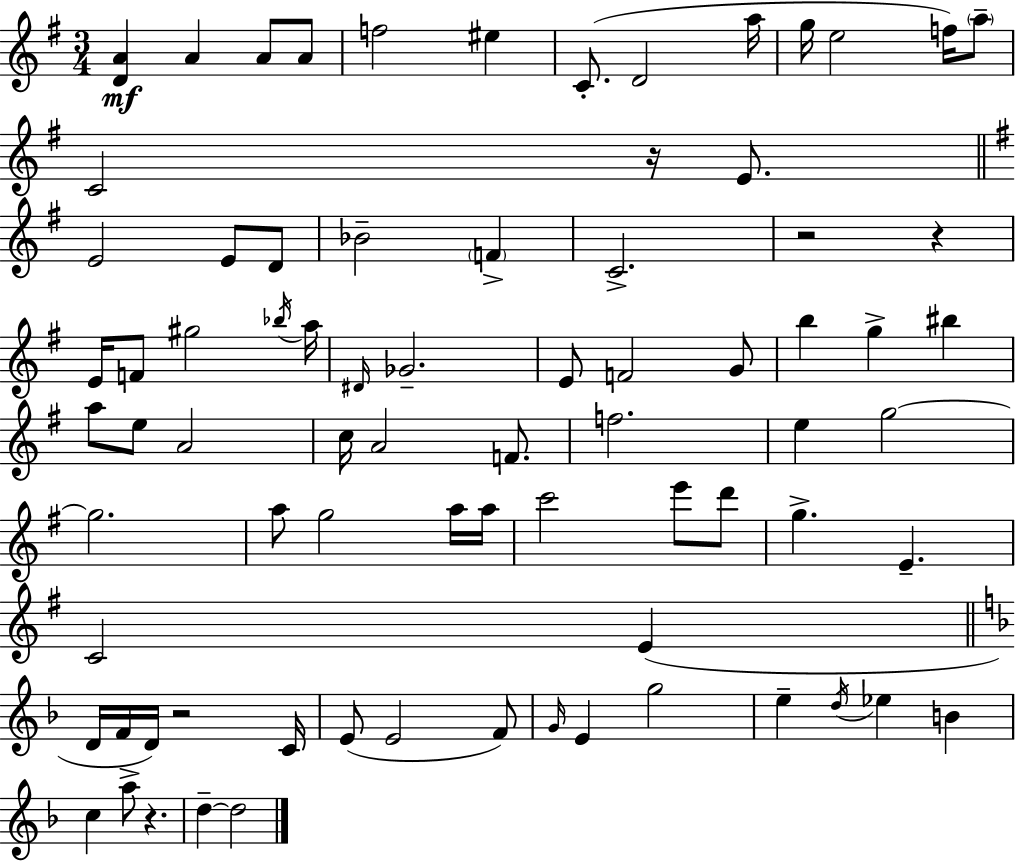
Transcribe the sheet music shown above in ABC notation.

X:1
T:
M:3/4
L:1/8
K:G
!mf![DA]2 A2 A A | =f4 ^e2 | (.C3/2 D4 a/2 | g/2 e4 =f/2) !tenuto!a |
C4 z/2 E3/2 ||
K:G
E4 E D | !tenuto!_B4 !accent!=F2 | !accent!C6 | z4 z2 |
E/2 =F ^g4 {/_b/2} a/2 | {^D/2} !tenuto!_G6 | E =F4 G | b2 !accent!g2 ^b2 |
a e A4 | c/2 A4 =F3/2 | =f6 | e2 g4- |
g6 | a g4 a/2 a/2 | c'4 e' d' | !accent!g3 !tenuto!E3 |
C4 (E2 ||
K:F
D/2 F/2 D/2) z4 C/2 | (E E4 F) | {G/2} E2 g4 | !tenuto!e2 {/d/2} _e2 =B2 |
c2 !accent!a z3 | !tenuto!d2- d4 |]